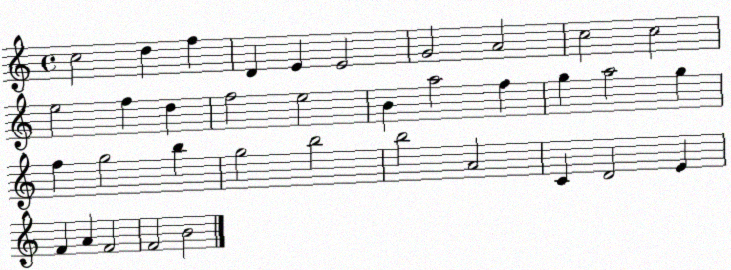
X:1
T:
M:C
L:1/8
K:C
c4 d2 f2 | D2 E2 E4 | G4 A4 | c4 c4 |
e4 f2 d2 | f4 e4 | B2 a4 f2 | g2 a4 g2 |
f2 g4 b2 | g4 b4 | b4 A4 | C2 D4 E2 |
F2 A2 F4 | F4 B4 |]